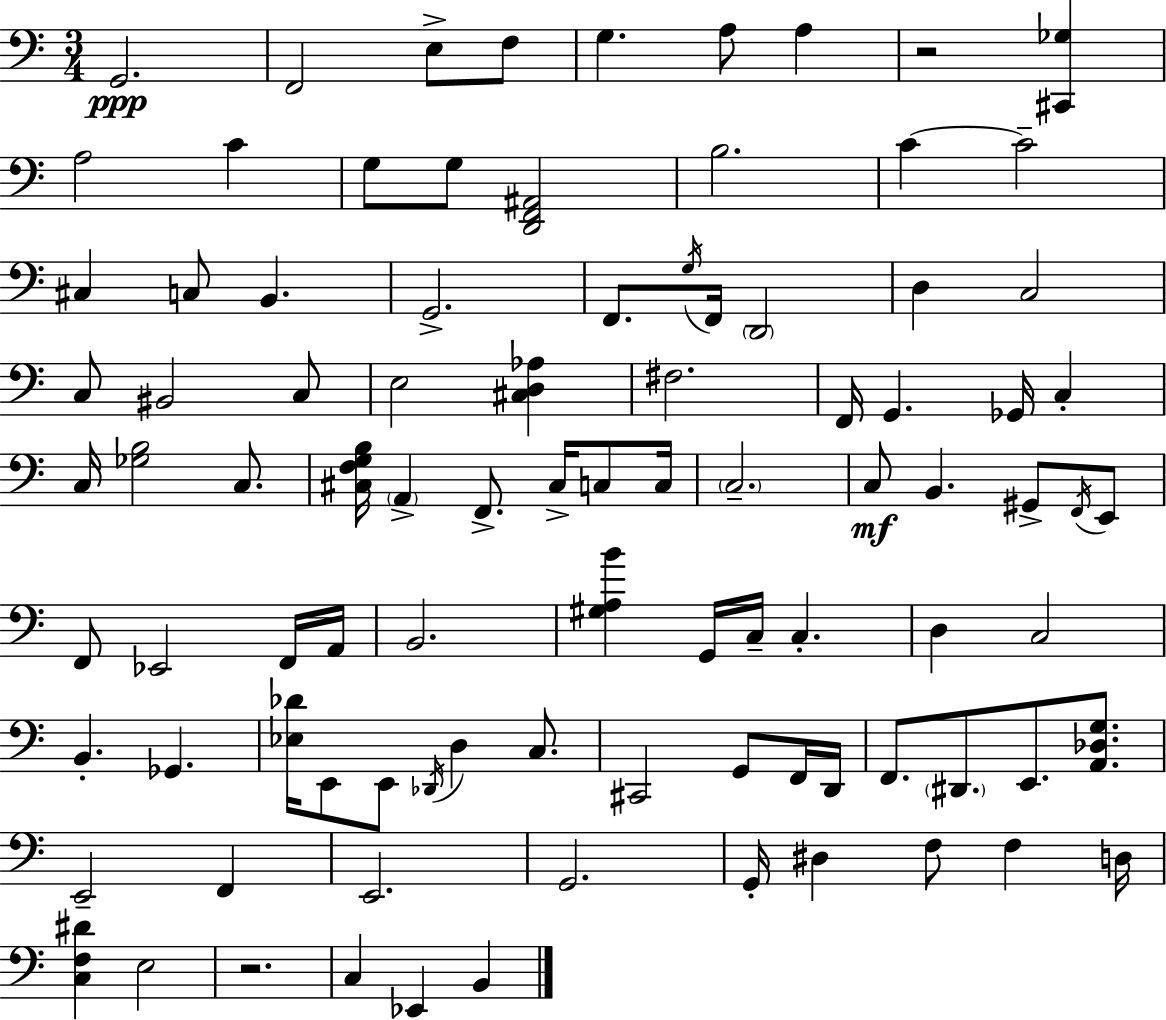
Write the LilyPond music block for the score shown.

{
  \clef bass
  \numericTimeSignature
  \time 3/4
  \key c \major
  g,2.\ppp | f,2 e8-> f8 | g4. a8 a4 | r2 <cis, ges>4 | \break a2 c'4 | g8 g8 <d, f, ais,>2 | b2. | c'4~ c'2-- | \break cis4 c8 b,4. | g,2.-> | f,8. \acciaccatura { g16 } f,16 \parenthesize d,2 | d4 c2 | \break c8 bis,2 c8 | e2 <cis d aes>4 | fis2. | f,16 g,4. ges,16 c4-. | \break c16 <ges b>2 c8. | <cis f g b>16 \parenthesize a,4-> f,8.-> cis16-> c8 c16 | \parenthesize c2.-- | c8\mf b,4. gis,8-> \acciaccatura { f,16 } e,8 | \break f,8 ees,2 f,16 a,16 | b,2. | <gis a b'>4 g,16 c16-- c4.-. | d4 c2 | \break b,4.-. ges,4. | <ees des'>16 e,8 e,8 \acciaccatura { des,16 } d4 c8. | cis,2 g,8 f,16 d,16 | f,8. \parenthesize dis,8. e,8. <a, des g>8. | \break e,2-- f,4 | e,2. | g,2. | g,16-. dis4 f8 f4 d16 | \break <c f dis'>4 e2 | r2. | c4 ees,4 b,4 | \bar "|."
}